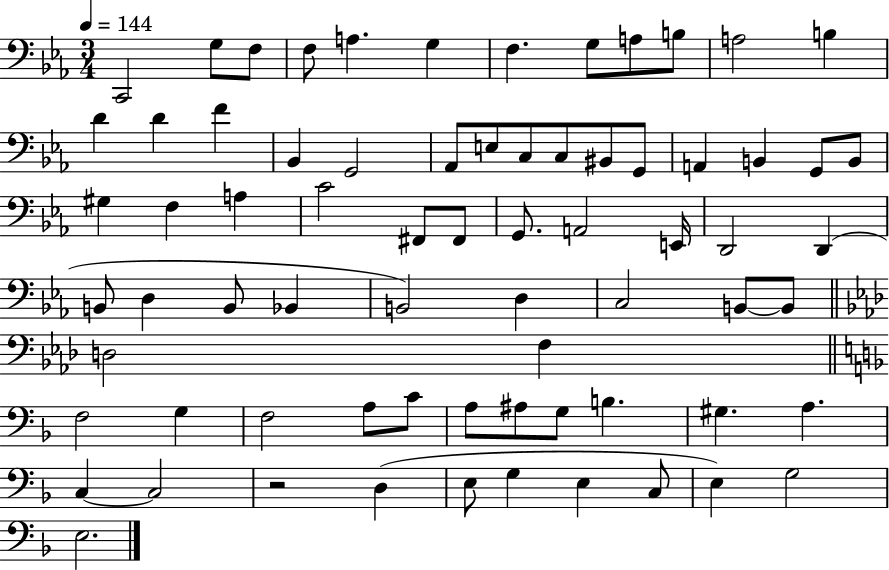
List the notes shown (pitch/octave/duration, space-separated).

C2/h G3/e F3/e F3/e A3/q. G3/q F3/q. G3/e A3/e B3/e A3/h B3/q D4/q D4/q F4/q Bb2/q G2/h Ab2/e E3/e C3/e C3/e B#2/e G2/e A2/q B2/q G2/e B2/e G#3/q F3/q A3/q C4/h F#2/e F#2/e G2/e. A2/h E2/s D2/h D2/q B2/e D3/q B2/e Bb2/q B2/h D3/q C3/h B2/e B2/e D3/h F3/q F3/h G3/q F3/h A3/e C4/e A3/e A#3/e G3/e B3/q. G#3/q. A3/q. C3/q C3/h R/h D3/q E3/e G3/q E3/q C3/e E3/q G3/h E3/h.